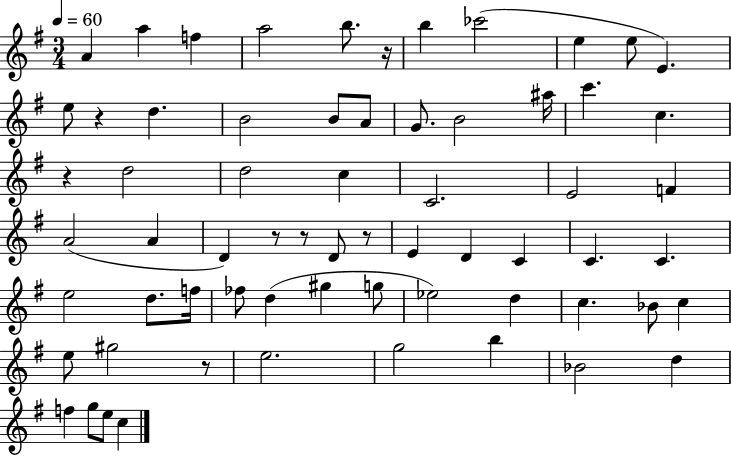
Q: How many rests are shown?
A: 7